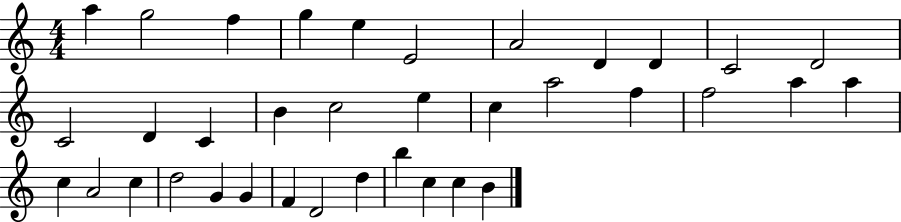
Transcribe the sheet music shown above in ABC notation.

X:1
T:
M:4/4
L:1/8
K:C
a2 g4 f2 | g2 e2 E4 | A4 D2 D2 | C4 D4 |
C4 D2 C2 | B2 c4 e2 | c2 a4 f2 | f4 a2 a2 |
c2 A4 c2 | d4 G2 G2 | F2 D4 d2 | b2 c2 c2 B2 |]